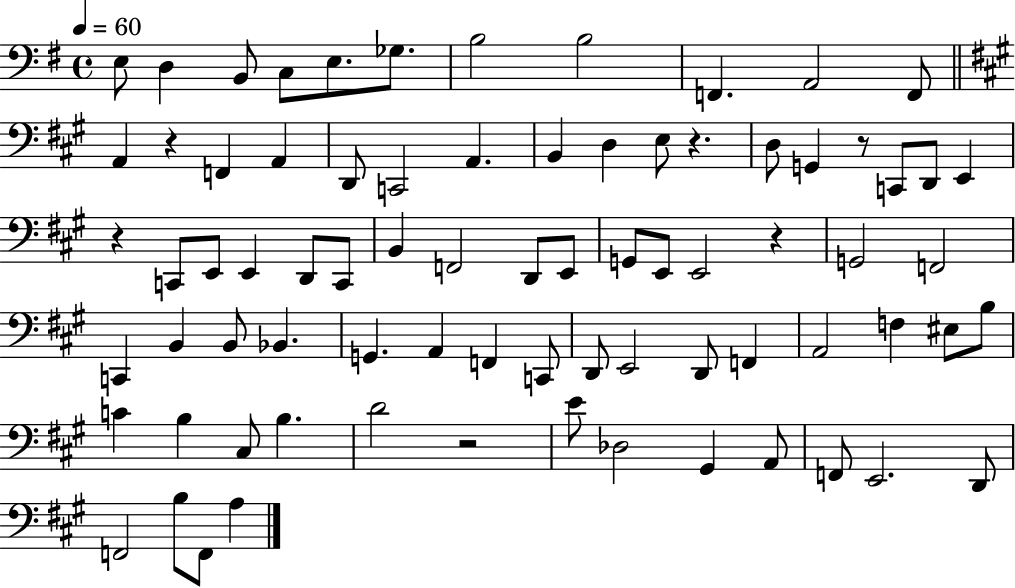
X:1
T:
M:C
L:1/8
Q:1/4=60
K:G clef=bass
E, D,2 B,, C, E,3/2 _G,3/2 | B,4 B,4 | =F,,3 A,,4 =F,, ||
K:A clef=bass
A,,2 z2 =F,,2 A,,2 | D,, =C,,4 A,,3 | B,,2 D,2 E, z3 | D, =G,,2 z =C,, D,, E,,2 |
z2 =C,, E,, E,,2 D,, =C,, | B,,2 =F,,4 D,, E,, | =G,, E,, E,,4 z2 | =G,,4 =F,,4 |
=C,,2 B,,2 B,, _B,,3 | =G,,3 A,,2 =F,,2 =C,, | D,, E,,4 D,, =F,,2 | A,,4 =F,2 ^E, B, |
=C2 B,2 ^C, B,3 | D4 z4 | E _D,4 G,,2 A,, | =F,, E,,6 D,, |
=F,,4 B, =F,, A,2 |]